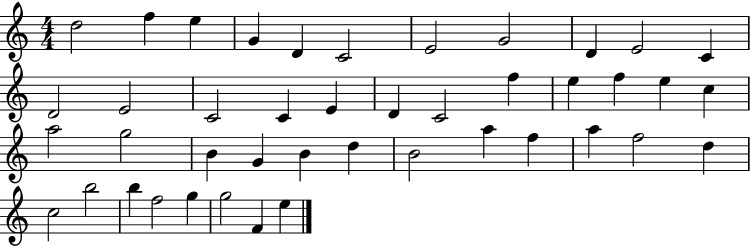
D5/h F5/q E5/q G4/q D4/q C4/h E4/h G4/h D4/q E4/h C4/q D4/h E4/h C4/h C4/q E4/q D4/q C4/h F5/q E5/q F5/q E5/q C5/q A5/h G5/h B4/q G4/q B4/q D5/q B4/h A5/q F5/q A5/q F5/h D5/q C5/h B5/h B5/q F5/h G5/q G5/h F4/q E5/q